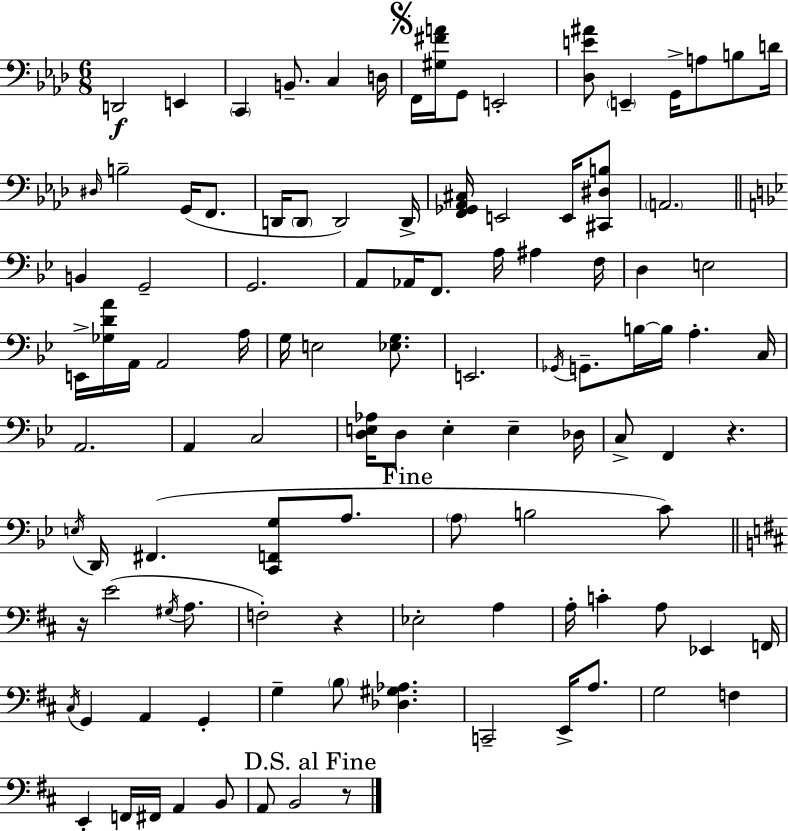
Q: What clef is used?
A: bass